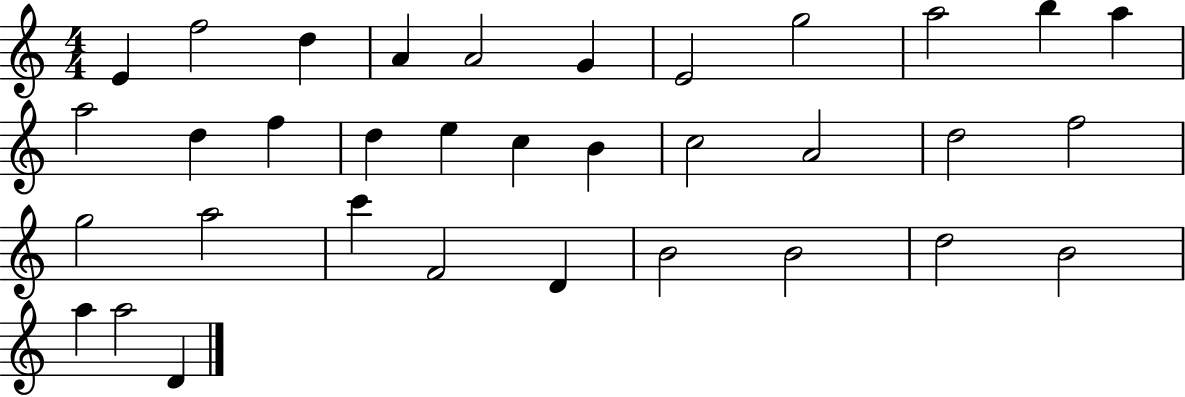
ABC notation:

X:1
T:
M:4/4
L:1/8
K:C
E2 f4 d2 | A2 A4 G2 | E4 g4 | a4 b2 a2 |
a4 d2 f2 | d2 e2 c2 B2 | c4 A4 | d4 f4 |
g4 a4 | c'2 F4 D2 | B4 B4 | d4 B4 |
a2 a4 D2 |]